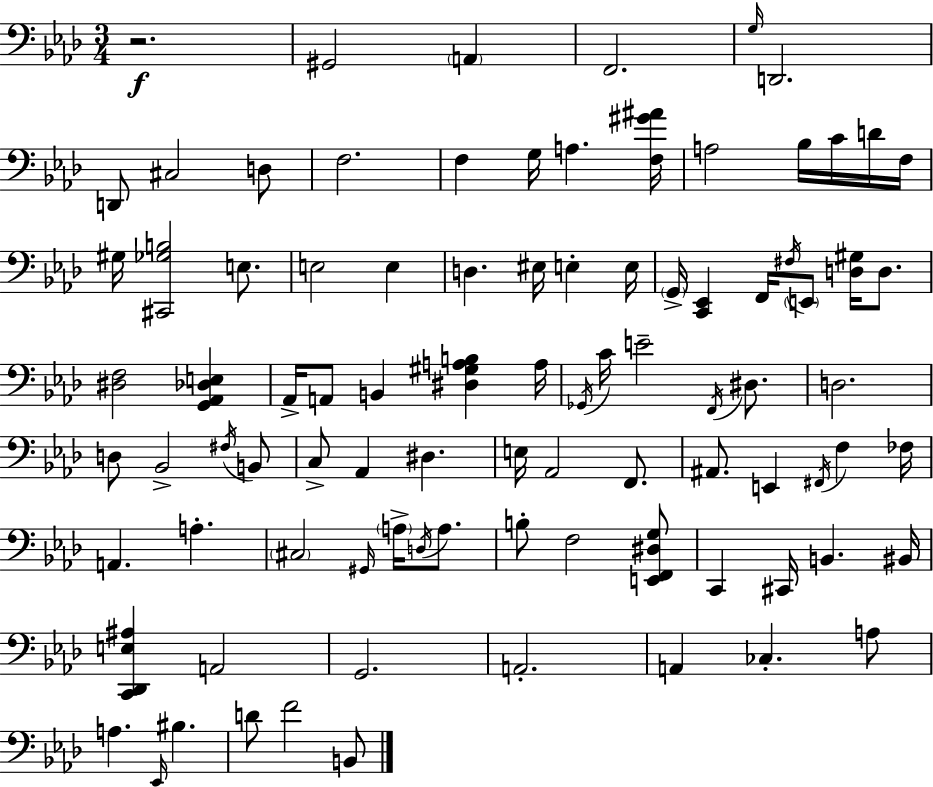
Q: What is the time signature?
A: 3/4